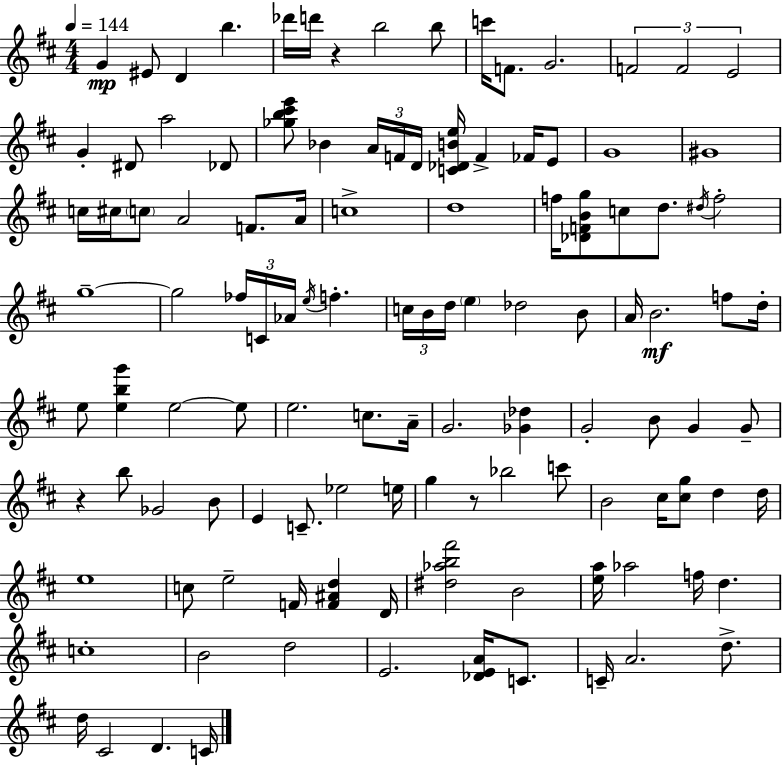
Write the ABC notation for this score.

X:1
T:
M:4/4
L:1/8
Q:1/4=144
K:D
!mp!G2 ^E D2 b3 | _d'/2 =d'/2 z2 b4 b | =c'/2 =F3/2 G6 | (3=F4 =F4 E4 |
.G2 ^D a4 _D | [_gbc'e'] _B2 (3A/2 =F/2 D/2 [=C_D=Be]/2 !accent!=F2 _F/2 E | G8 | ^G8 |
=c/2 ^c/2 =c A4 =F3/2 A/2 | !accent!=c8 | d8 | =f/2 [_D=FBg] =c =d3/2 {/^d/2} .=f4 |
!tenuto!g8- | g4 (3_f/2 =C/2 _A/2 {/e/2} .=f3 | (3=c/2 B/2 d/2 e2 _d4 B | A/2 !mf!B6 =f .d/2 |
e [ebg']2 e4- e | e6 =c3/2 !tenuto!A/2 | G6 [_G_d]2 | .G4 B G2 !tenuto!G |
z2 b _G4 B | E2 !tenuto!=C3/2 _e4 =e/2 | g2 z _b4 =c' | B4 c/2 [cg] d2 d/2 |
e8 | =c !tenuto!e4 =F/2 [=F^Ad]2 D/2 | [^d_abf']4 B4 | [ea]/2 _a4 =f/2 d3 |
.=c8 | B4 d4 | E6 [_DEA]/2 =C3/2 | !tenuto!=C/2 A6 !accent!d3/2 |
d/2 C4 D3 =C/2 |]